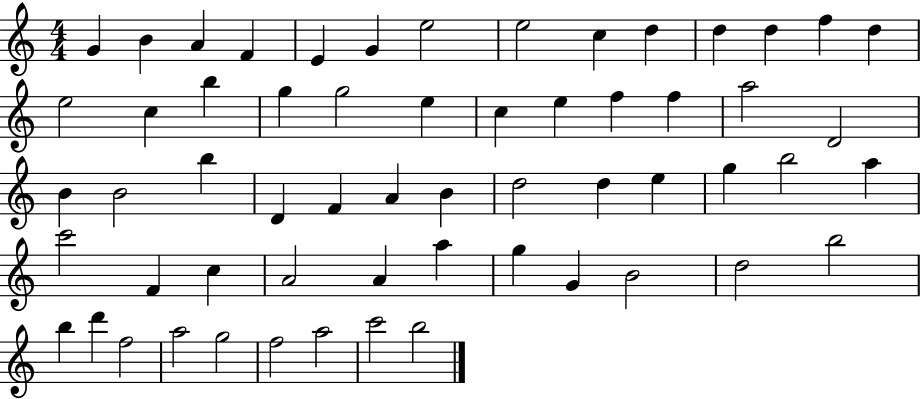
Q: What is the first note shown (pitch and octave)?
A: G4